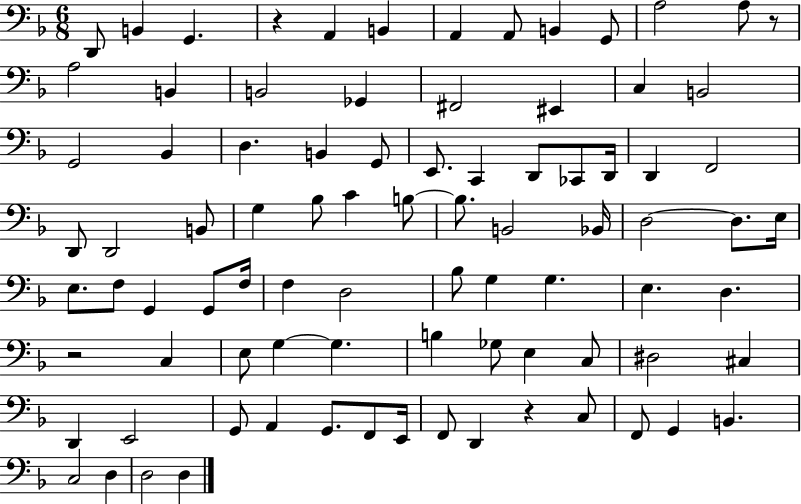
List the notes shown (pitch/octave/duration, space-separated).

D2/e B2/q G2/q. R/q A2/q B2/q A2/q A2/e B2/q G2/e A3/h A3/e R/e A3/h B2/q B2/h Gb2/q F#2/h E#2/q C3/q B2/h G2/h Bb2/q D3/q. B2/q G2/e E2/e. C2/q D2/e Cb2/e D2/s D2/q F2/h D2/e D2/h B2/e G3/q Bb3/e C4/q B3/e B3/e. B2/h Bb2/s D3/h D3/e. E3/s E3/e. F3/e G2/q G2/e F3/s F3/q D3/h Bb3/e G3/q G3/q. E3/q. D3/q. R/h C3/q E3/e G3/q G3/q. B3/q Gb3/e E3/q C3/e D#3/h C#3/q D2/q E2/h G2/e A2/q G2/e. F2/e E2/s F2/e D2/q R/q C3/e F2/e G2/q B2/q. C3/h D3/q D3/h D3/q